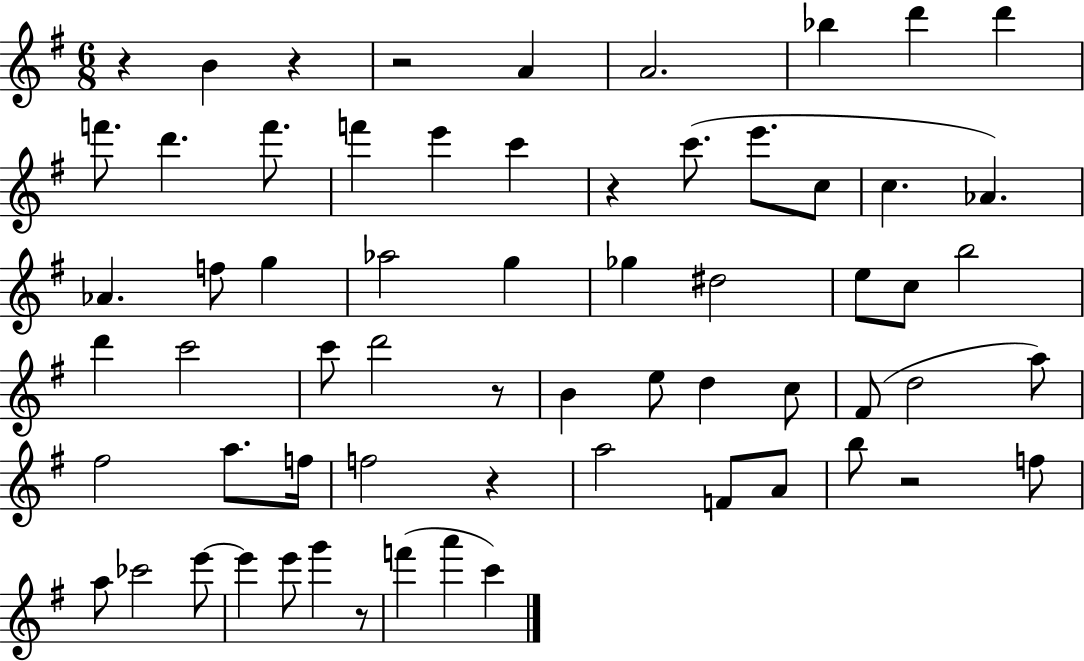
{
  \clef treble
  \numericTimeSignature
  \time 6/8
  \key g \major
  r4 b'4 r4 | r2 a'4 | a'2. | bes''4 d'''4 d'''4 | \break f'''8. d'''4. f'''8. | f'''4 e'''4 c'''4 | r4 c'''8.( e'''8. c''8 | c''4. aes'4.) | \break aes'4. f''8 g''4 | aes''2 g''4 | ges''4 dis''2 | e''8 c''8 b''2 | \break d'''4 c'''2 | c'''8 d'''2 r8 | b'4 e''8 d''4 c''8 | fis'8( d''2 a''8) | \break fis''2 a''8. f''16 | f''2 r4 | a''2 f'8 a'8 | b''8 r2 f''8 | \break a''8 ces'''2 e'''8~ | e'''4 e'''8 g'''4 r8 | f'''4( a'''4 c'''4) | \bar "|."
}